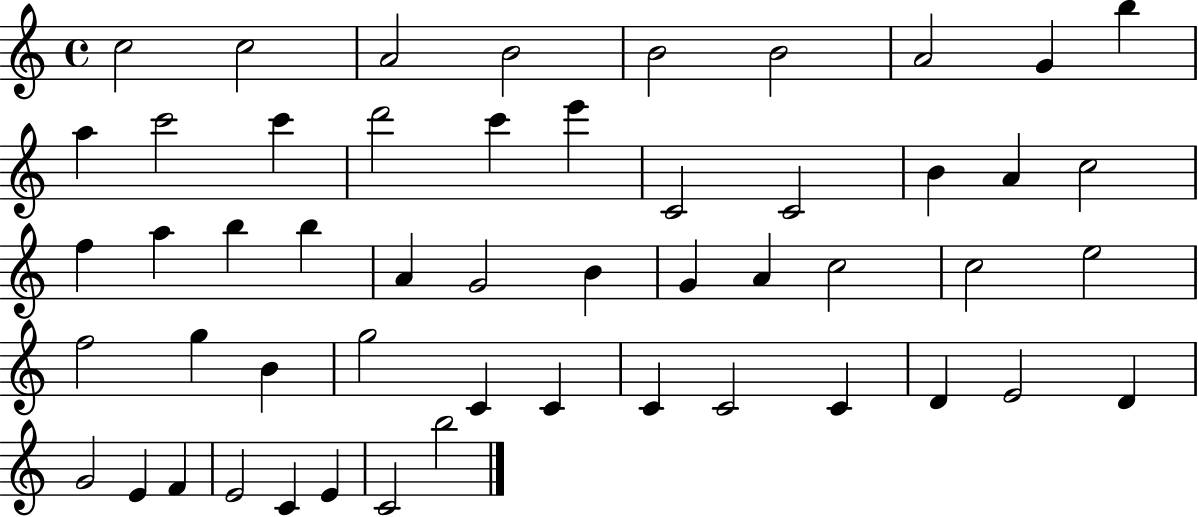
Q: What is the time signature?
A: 4/4